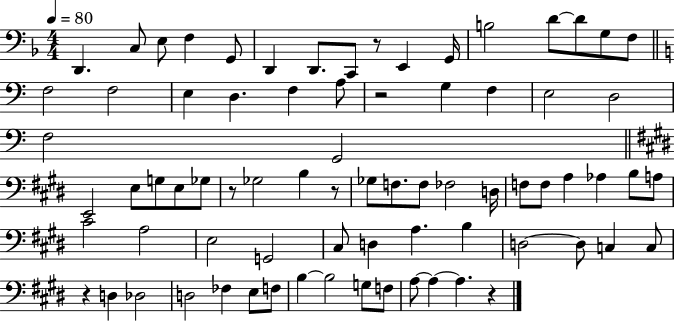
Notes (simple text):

D2/q. C3/e E3/e F3/q G2/e D2/q D2/e. C2/e R/e E2/q G2/s B3/h D4/e D4/e G3/e F3/e F3/h F3/h E3/q D3/q. F3/q A3/e R/h G3/q F3/q E3/h D3/h F3/h G2/h E2/h E3/e G3/e E3/e Gb3/e R/e Gb3/h B3/q R/e Gb3/e F3/e. F3/e Fb3/h D3/s F3/e F3/e A3/q Ab3/q B3/e A3/e C#4/h A3/h E3/h G2/h C#3/e D3/q A3/q. B3/q D3/h D3/e C3/q C3/e R/q D3/q Db3/h D3/h Fb3/q E3/e F3/e B3/q B3/h G3/e F3/e A3/e A3/q A3/q. R/q